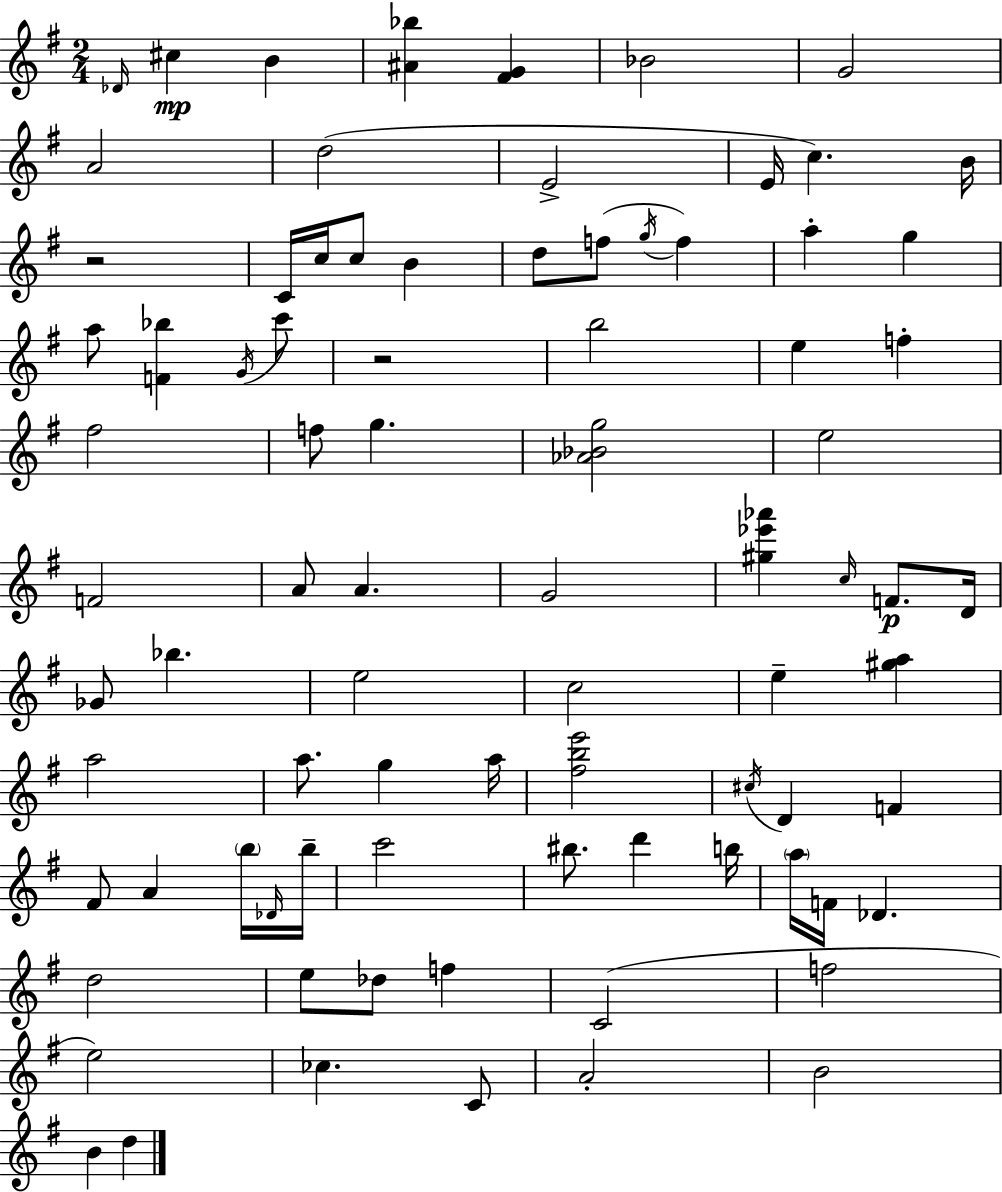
{
  \clef treble
  \numericTimeSignature
  \time 2/4
  \key g \major
  \grace { des'16 }\mp cis''4 b'4 | <ais' bes''>4 <fis' g'>4 | bes'2 | g'2 | \break a'2 | d''2( | e'2-> | e'16 c''4.) b'16 | \break r2 | c'16 c''16 c''8 b'4 | d''8 f''8( \acciaccatura { g''16 } f''4) | a''4-. g''4 | \break a''8 <f' bes''>4 \acciaccatura { g'16 } c'''8 | r2 | b''2 | e''4 f''4-. | \break fis''2 | f''8 g''4. | <aes' bes' g''>2 | e''2 | \break f'2 | a'8 a'4. | g'2 | <gis'' ees''' aes'''>4 \grace { c''16 }\p f'8. d'16 | \break ges'8 bes''4. | e''2 | c''2 | e''4-- <gis'' a''>4 | \break a''2 | a''8. g''4 a''16 | <fis'' b'' e'''>2 | \acciaccatura { cis''16 } d'4 f'4 | \break fis'8 a'4 \parenthesize b''16 \grace { des'16 } b''16-- | c'''2 | bis''8. d'''4 b''16 | \parenthesize a''16 f'16 des'4. | \break d''2 | e''8 des''8 f''4 | c'2( | f''2 | \break e''2) | ces''4. c'8 | a'2-. | b'2 | \break b'4 d''4 | \bar "|."
}